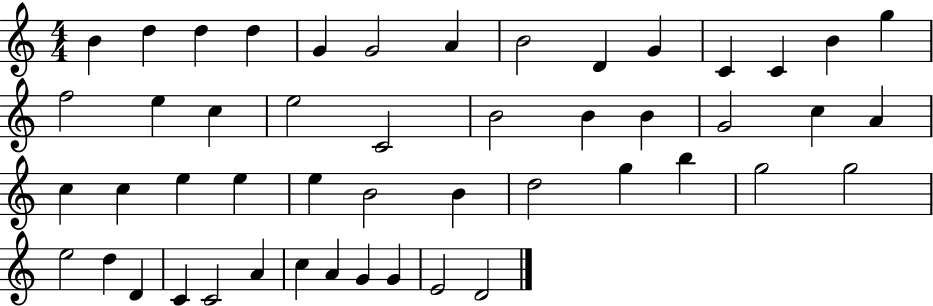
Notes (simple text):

B4/q D5/q D5/q D5/q G4/q G4/h A4/q B4/h D4/q G4/q C4/q C4/q B4/q G5/q F5/h E5/q C5/q E5/h C4/h B4/h B4/q B4/q G4/h C5/q A4/q C5/q C5/q E5/q E5/q E5/q B4/h B4/q D5/h G5/q B5/q G5/h G5/h E5/h D5/q D4/q C4/q C4/h A4/q C5/q A4/q G4/q G4/q E4/h D4/h